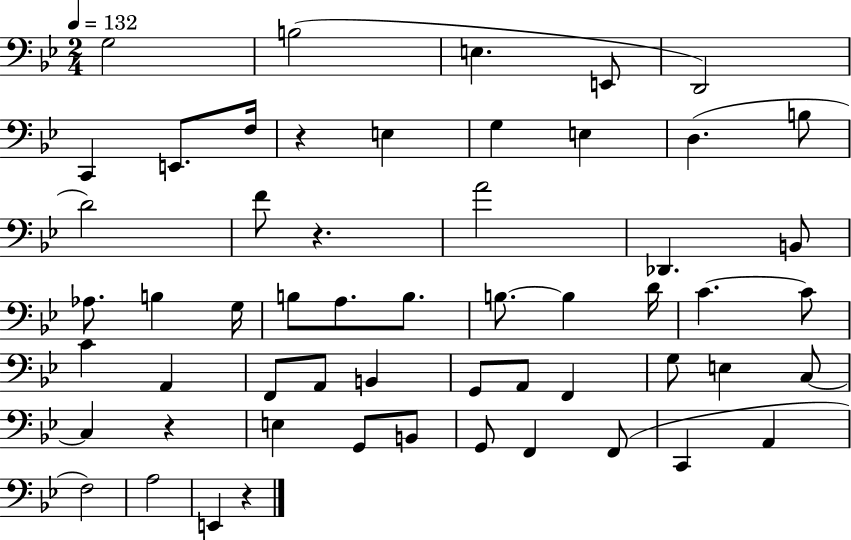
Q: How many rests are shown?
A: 4